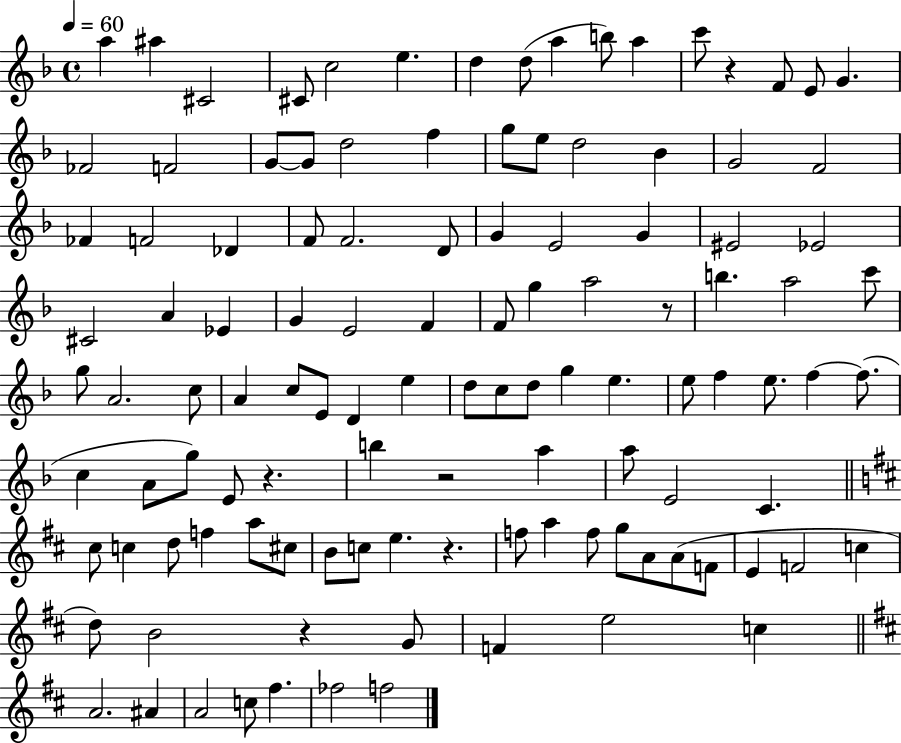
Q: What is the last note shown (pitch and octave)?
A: F5